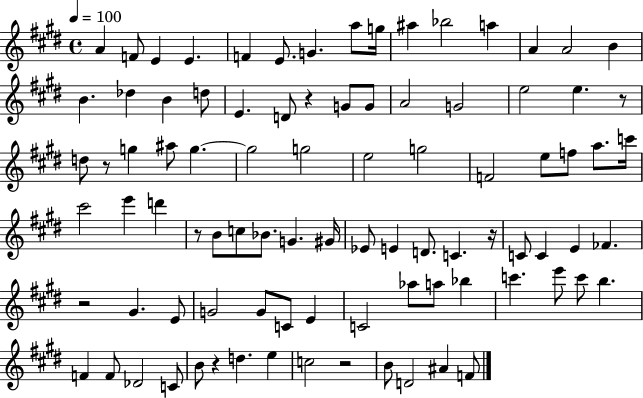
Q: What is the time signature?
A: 4/4